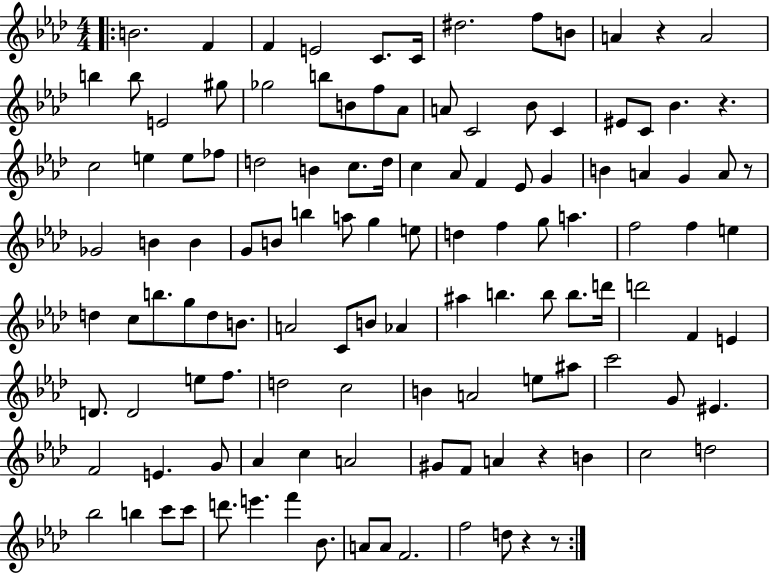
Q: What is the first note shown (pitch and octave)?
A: B4